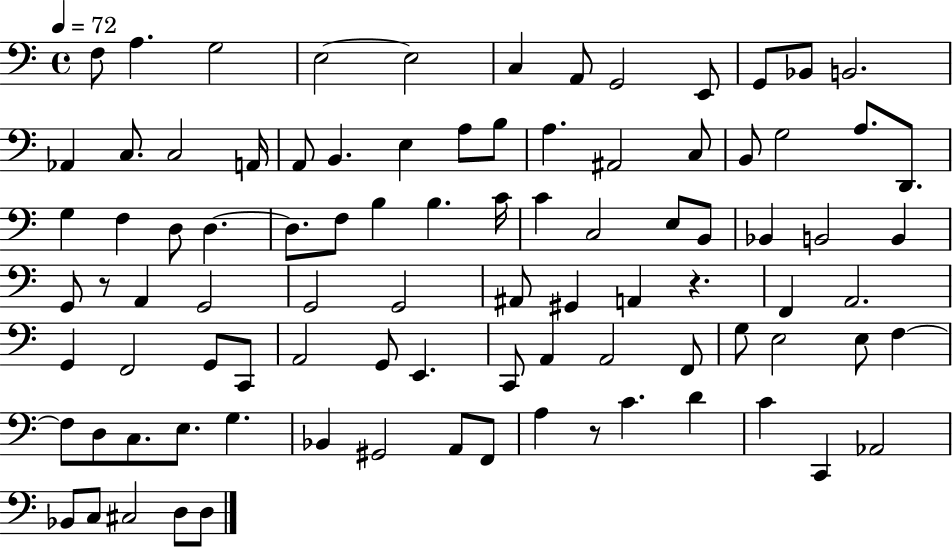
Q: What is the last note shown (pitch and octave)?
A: D3